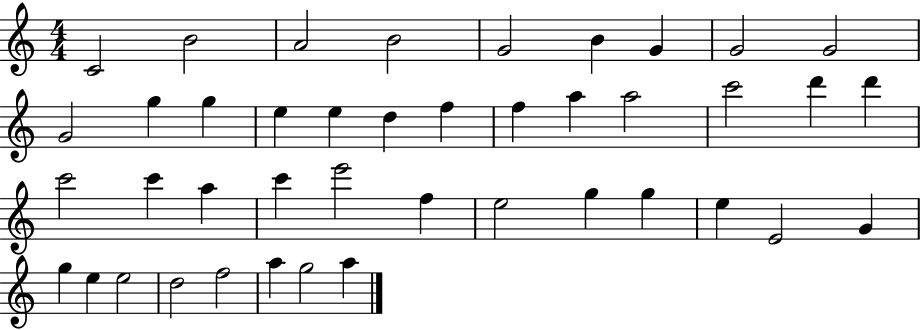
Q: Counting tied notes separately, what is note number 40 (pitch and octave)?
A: A5